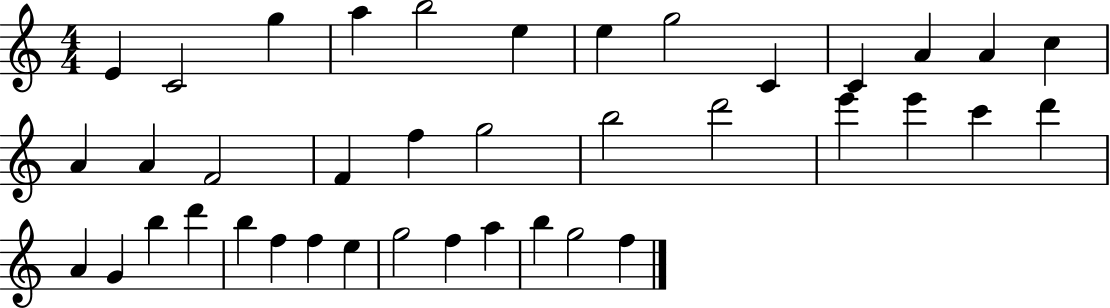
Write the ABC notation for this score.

X:1
T:
M:4/4
L:1/8
K:C
E2 C4 g2 | a2 b4 e2 | e2 g4 C2 | C2 A2 A2 c2 |
A2 A2 F4 | F2 f2 g4 | b4 d'4 | e'2 e'2 c'2 d'2 |
A2 G2 b2 d'2 | b2 f2 f2 e2 | g4 f2 a2 | b2 g4 f2 |]